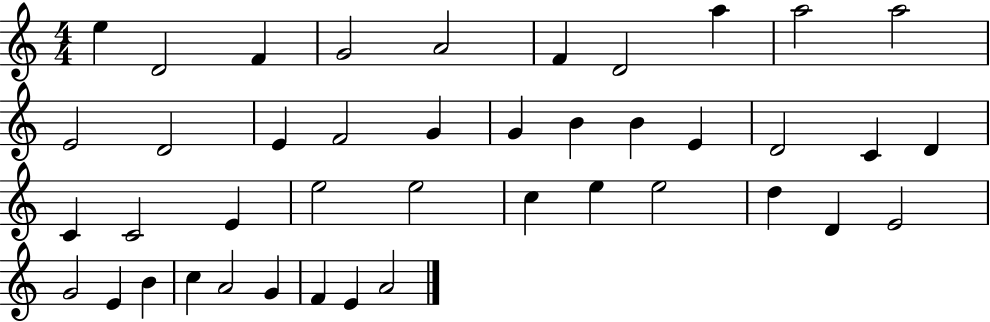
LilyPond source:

{
  \clef treble
  \numericTimeSignature
  \time 4/4
  \key c \major
  e''4 d'2 f'4 | g'2 a'2 | f'4 d'2 a''4 | a''2 a''2 | \break e'2 d'2 | e'4 f'2 g'4 | g'4 b'4 b'4 e'4 | d'2 c'4 d'4 | \break c'4 c'2 e'4 | e''2 e''2 | c''4 e''4 e''2 | d''4 d'4 e'2 | \break g'2 e'4 b'4 | c''4 a'2 g'4 | f'4 e'4 a'2 | \bar "|."
}